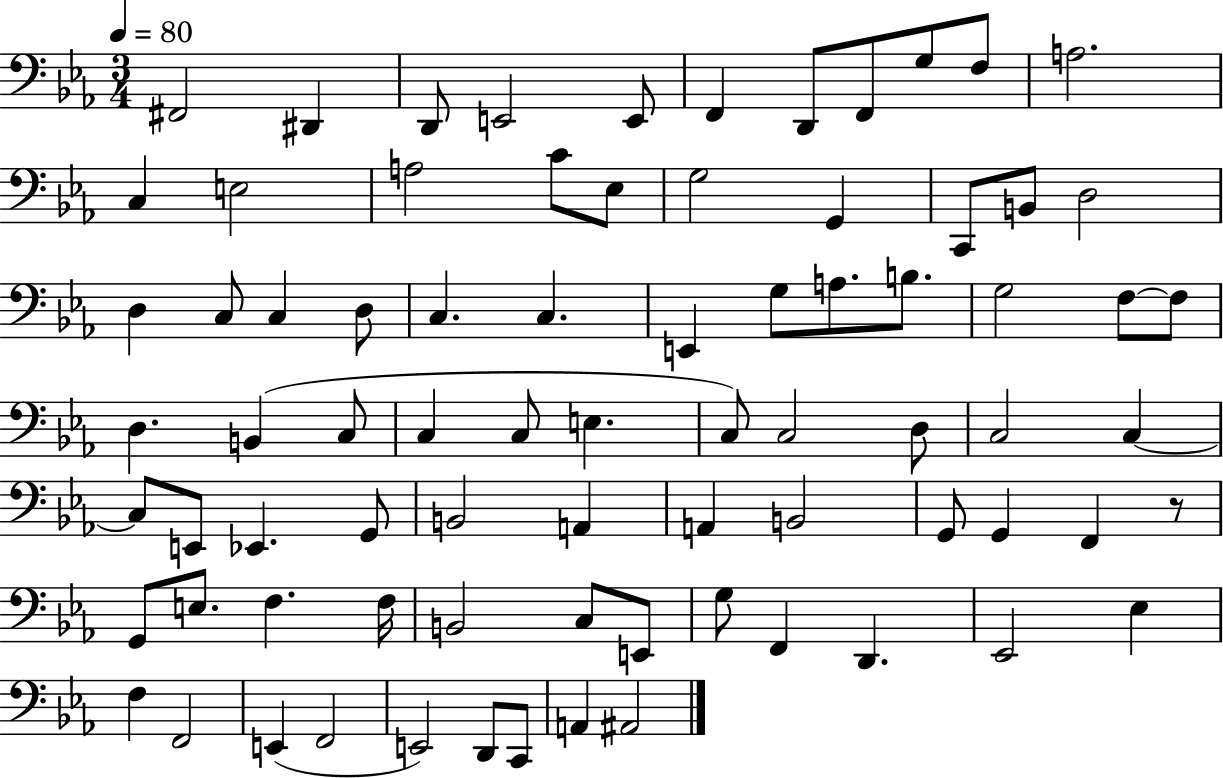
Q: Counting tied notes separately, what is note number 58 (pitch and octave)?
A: E3